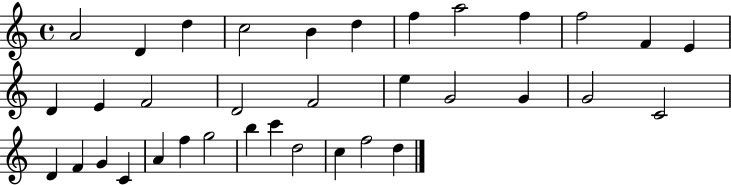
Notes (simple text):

A4/h D4/q D5/q C5/h B4/q D5/q F5/q A5/h F5/q F5/h F4/q E4/q D4/q E4/q F4/h D4/h F4/h E5/q G4/h G4/q G4/h C4/h D4/q F4/q G4/q C4/q A4/q F5/q G5/h B5/q C6/q D5/h C5/q F5/h D5/q